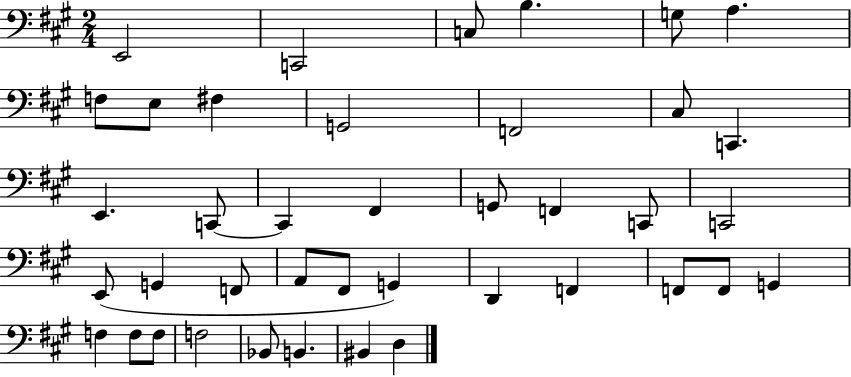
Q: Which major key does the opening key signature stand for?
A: A major